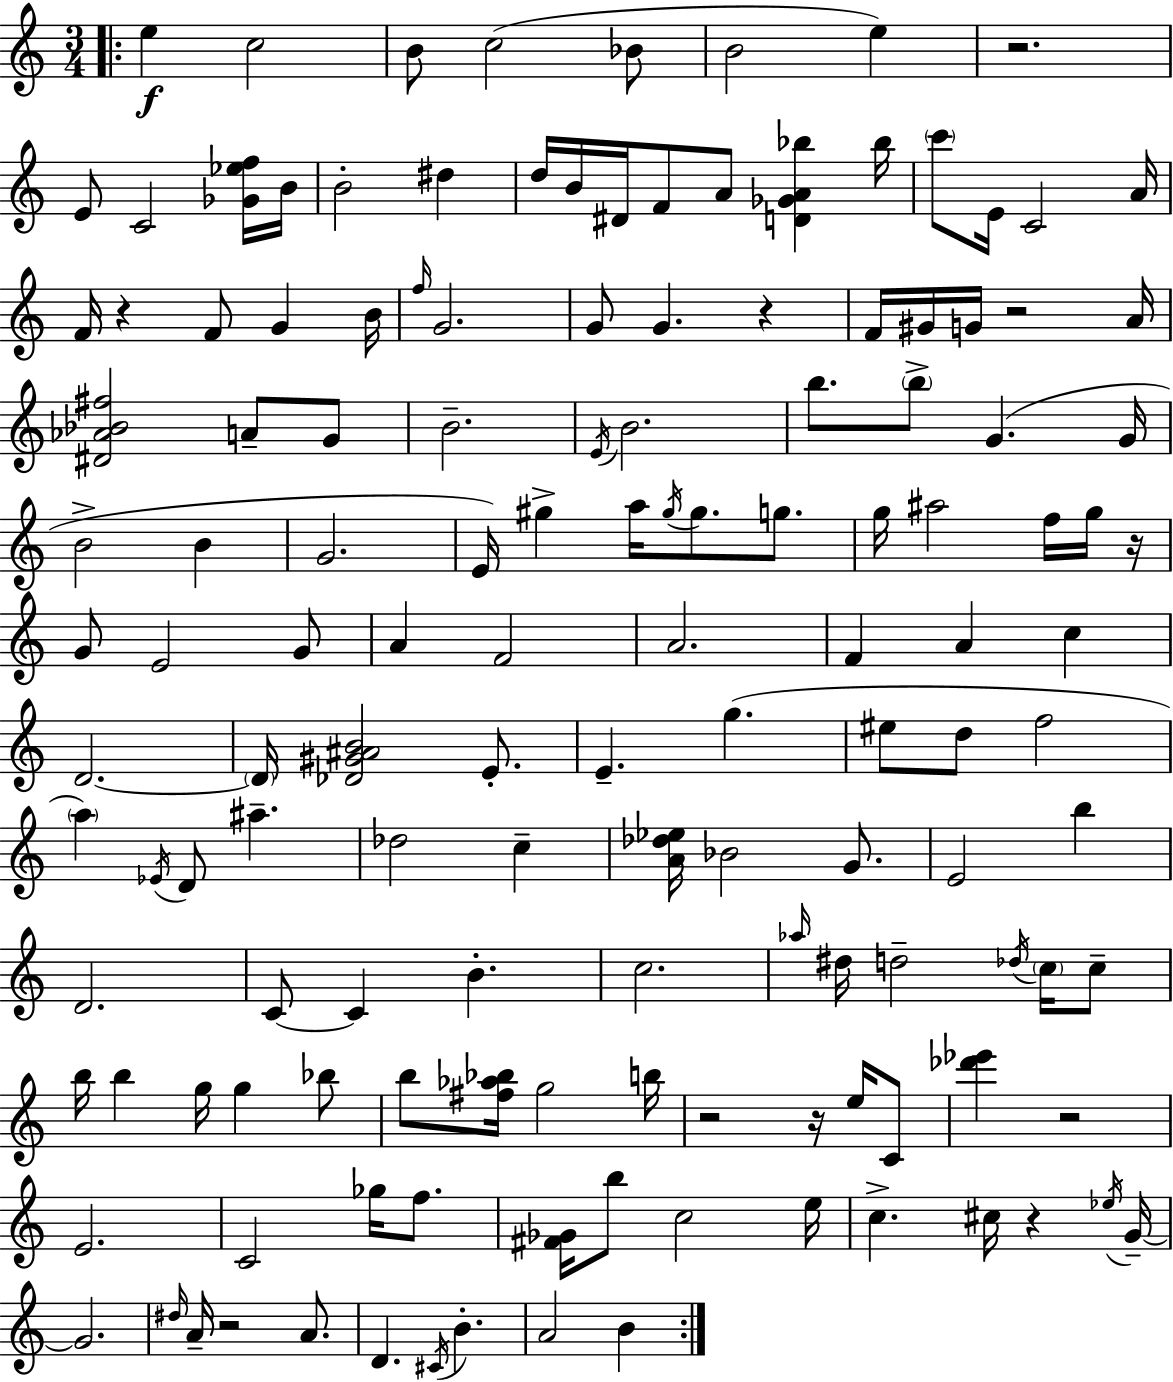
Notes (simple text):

E5/q C5/h B4/e C5/h Bb4/e B4/h E5/q R/h. E4/e C4/h [Gb4,Eb5,F5]/s B4/s B4/h D#5/q D5/s B4/s D#4/s F4/e A4/e [D4,Gb4,A4,Bb5]/q Bb5/s C6/e E4/s C4/h A4/s F4/s R/q F4/e G4/q B4/s {F5/s} G4/h. G4/e G4/q. R/q F4/s G#4/s G4/s R/h A4/s [D#4,Ab4,Bb4,F#5]/h A4/e G4/e B4/h. {E4/s} B4/h. B5/e. B5/e G4/q. G4/s B4/h B4/q G4/h. E4/s G#5/q A5/s {G#5/s} G#5/e. G5/e. G5/s A#5/h F5/s G5/s R/s G4/e E4/h G4/e A4/q F4/h A4/h. F4/q A4/q C5/q D4/h. D4/s [Db4,G#4,A#4,B4]/h E4/e. E4/q. G5/q. E#5/e D5/e F5/h A5/q {Eb4/s} D4/e A#5/q. Db5/h C5/q [A4,Db5,Eb5]/s Bb4/h G4/e. E4/h B5/q D4/h. C4/e C4/q B4/q. C5/h. {Ab5/s} D#5/s D5/h {Db5/s} C5/s C5/e B5/s B5/q G5/s G5/q Bb5/e B5/e [F#5,Ab5,Bb5]/s G5/h B5/s R/h R/s E5/s C4/e [Db6,Eb6]/q R/h E4/h. C4/h Gb5/s F5/e. [F#4,Gb4]/s B5/e C5/h E5/s C5/q. C#5/s R/q {Eb5/s} G4/s G4/h. {D#5/s} A4/s R/h A4/e. D4/q. {C#4/s} B4/q. A4/h B4/q